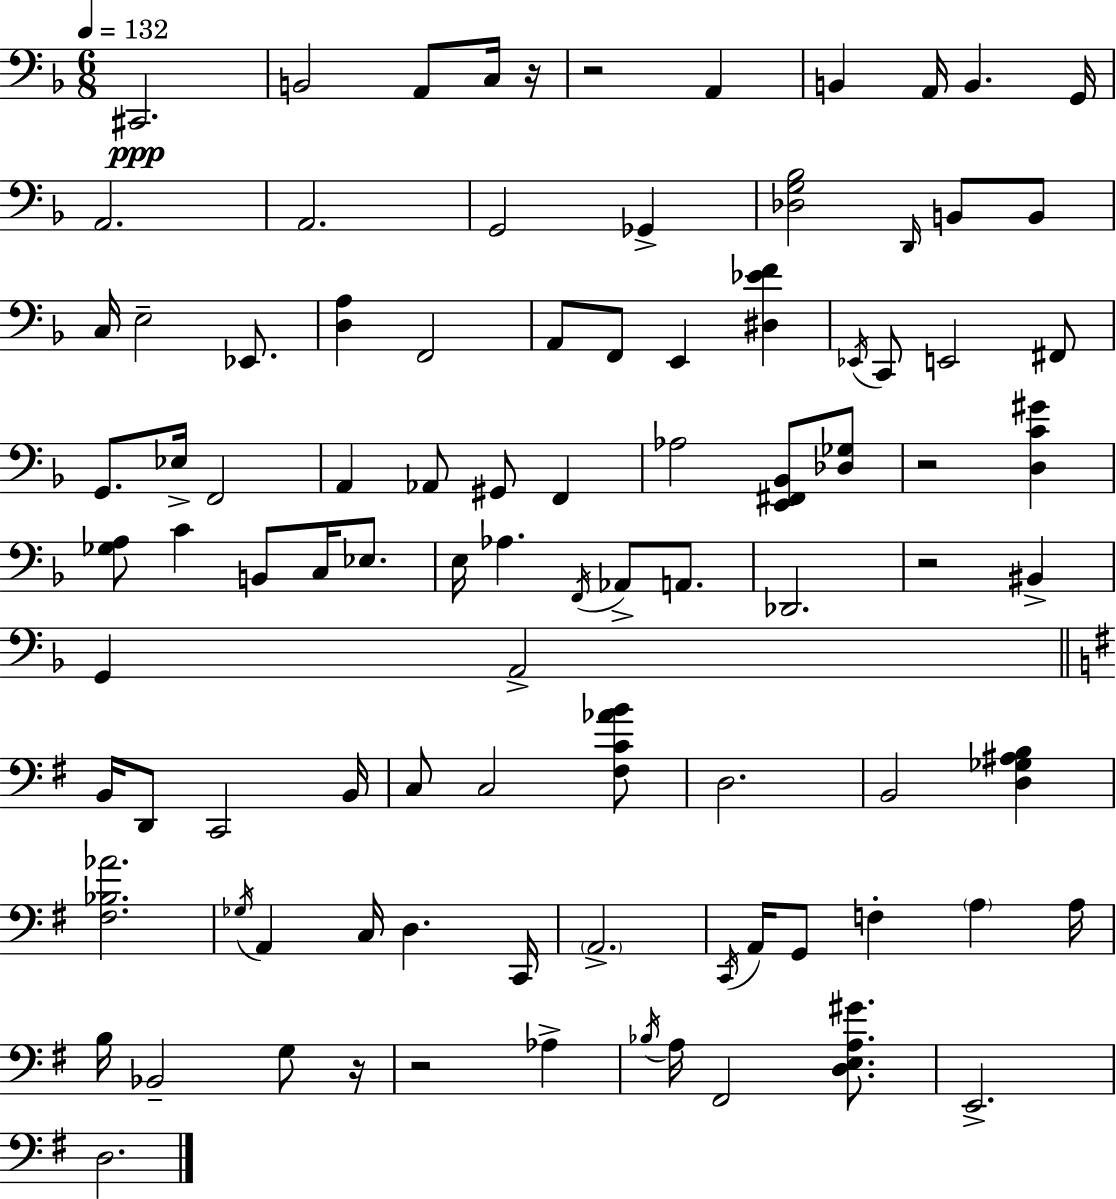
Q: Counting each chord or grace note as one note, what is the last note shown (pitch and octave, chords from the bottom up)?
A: D3